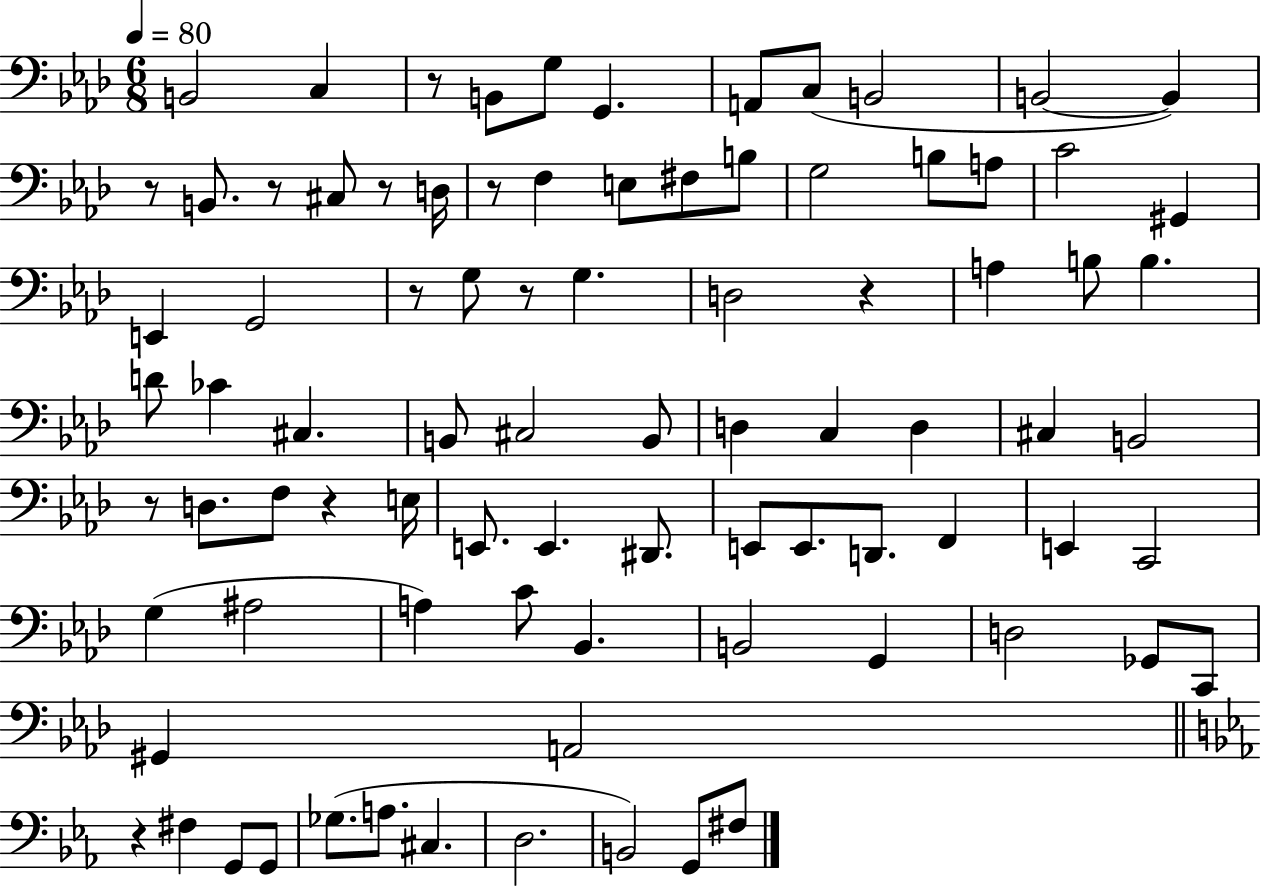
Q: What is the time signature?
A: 6/8